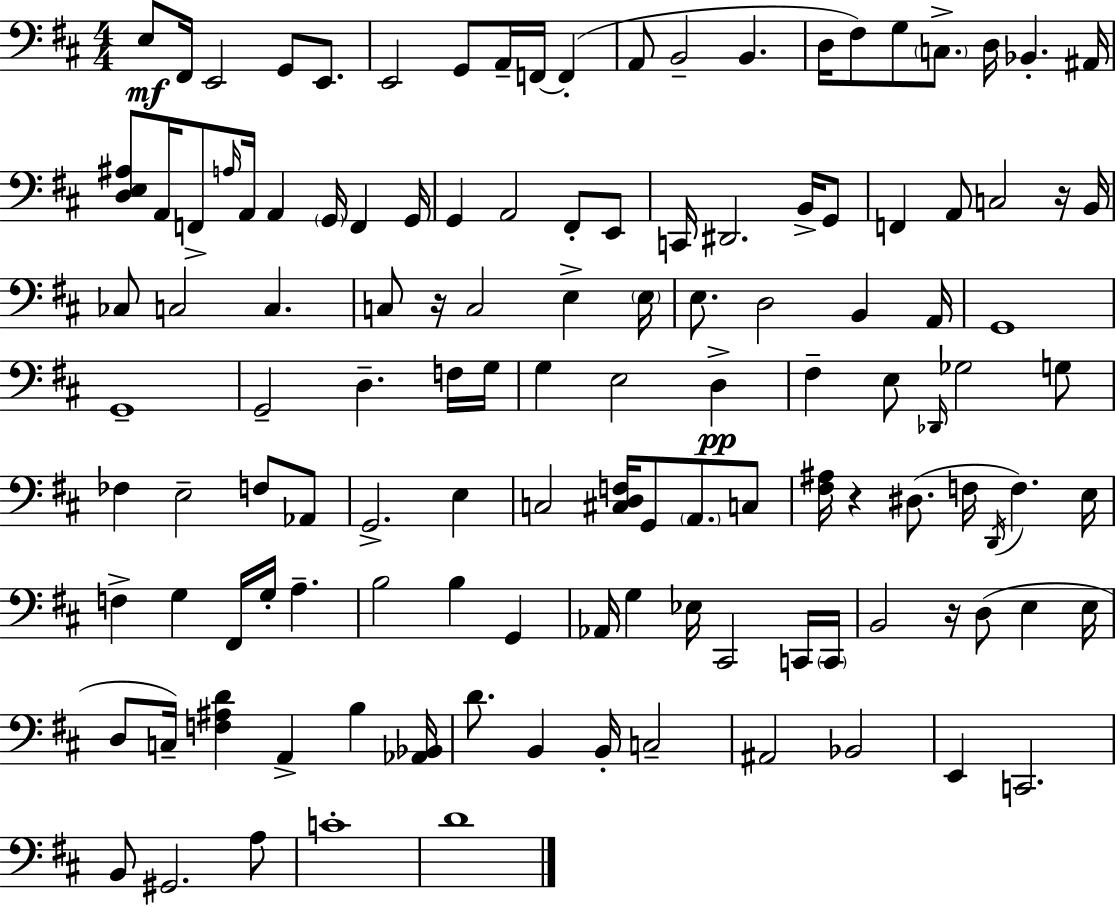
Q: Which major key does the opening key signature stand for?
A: D major